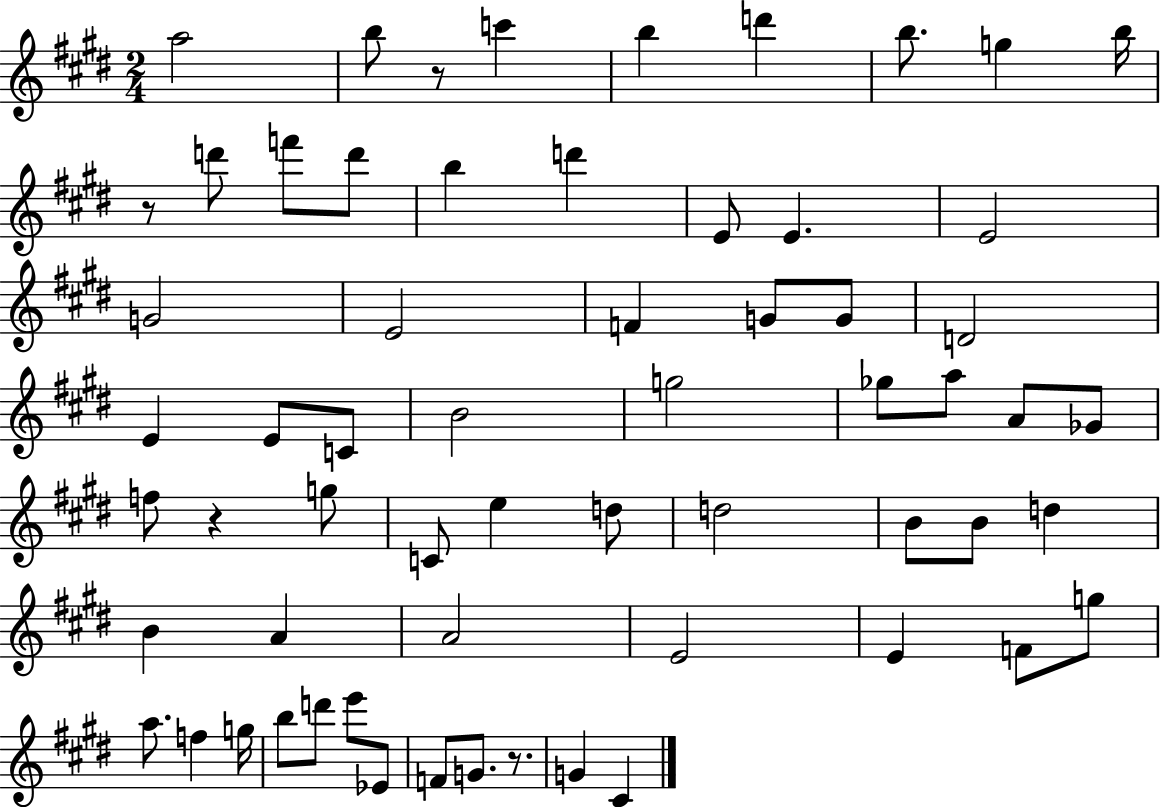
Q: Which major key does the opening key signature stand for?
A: E major